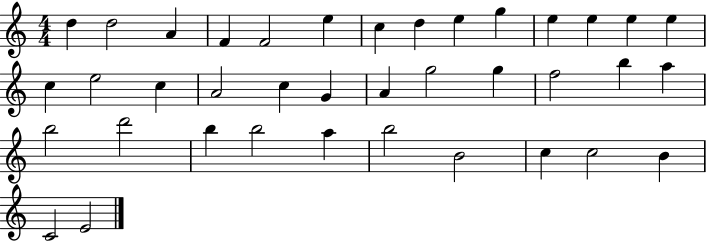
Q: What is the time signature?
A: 4/4